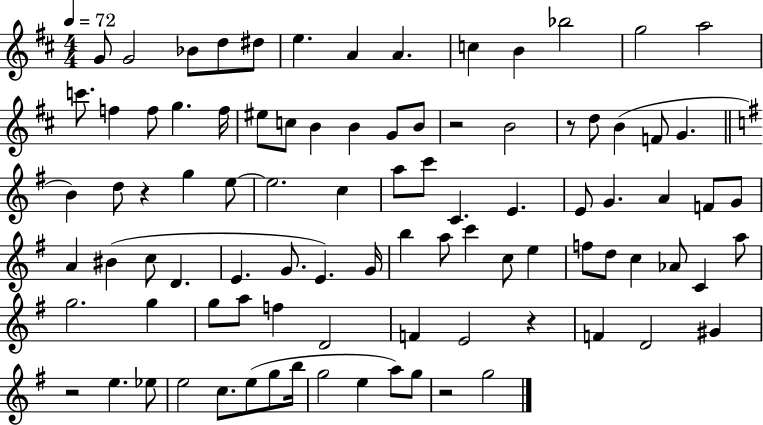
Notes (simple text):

G4/e G4/h Bb4/e D5/e D#5/e E5/q. A4/q A4/q. C5/q B4/q Bb5/h G5/h A5/h C6/e. F5/q F5/e G5/q. F5/s E#5/e C5/e B4/q B4/q G4/e B4/e R/h B4/h R/e D5/e B4/q F4/e G4/q. B4/q D5/e R/q G5/q E5/e E5/h. C5/q A5/e C6/e C4/q. E4/q. E4/e G4/q. A4/q F4/e G4/e A4/q B#4/q C5/e D4/q. E4/q. G4/e. E4/q. G4/s B5/q A5/e C6/q C5/e E5/q F5/e D5/e C5/q Ab4/e C4/q A5/e G5/h. G5/q G5/e A5/e F5/q D4/h F4/q E4/h R/q F4/q D4/h G#4/q R/h E5/q. Eb5/e E5/h C5/e. E5/e G5/e B5/s G5/h E5/q A5/e G5/e R/h G5/h